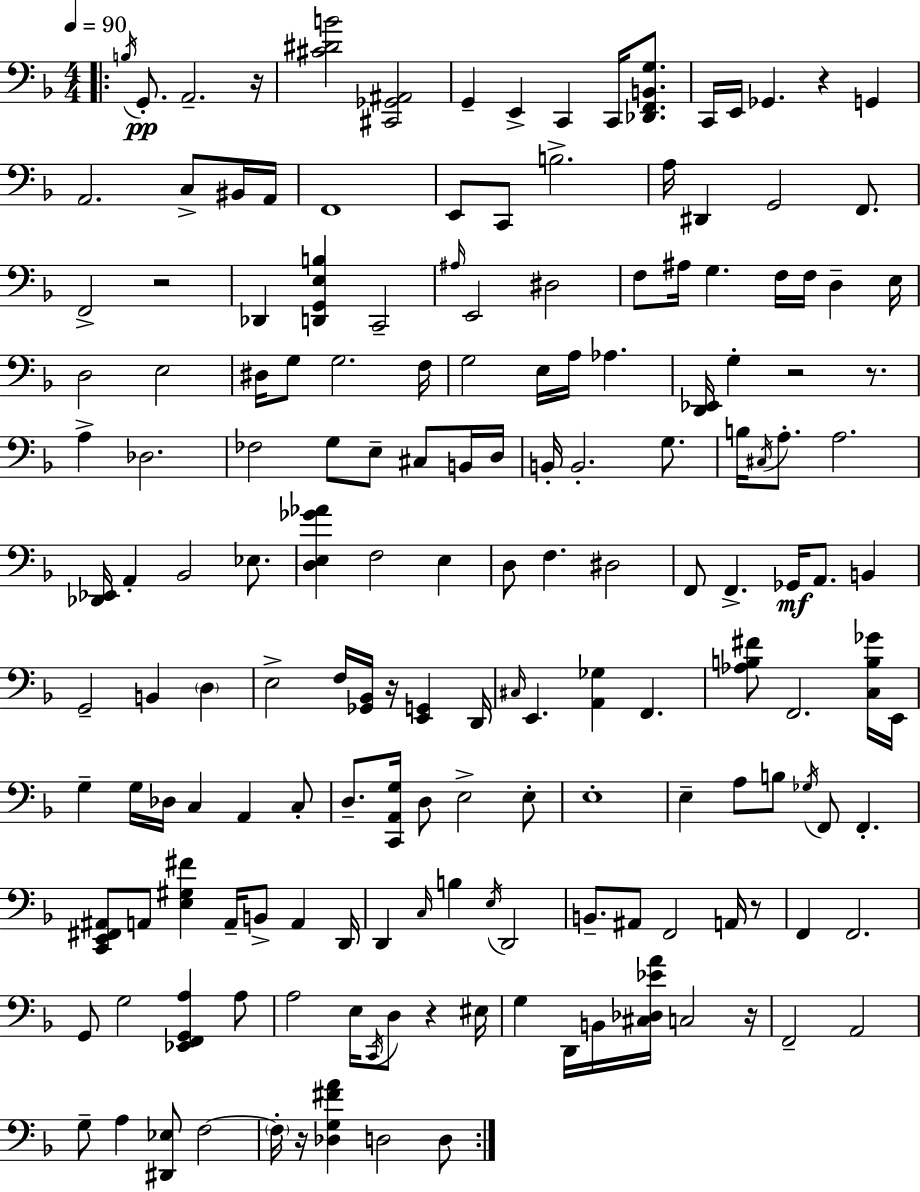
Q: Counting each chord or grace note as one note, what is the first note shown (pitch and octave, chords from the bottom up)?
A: B3